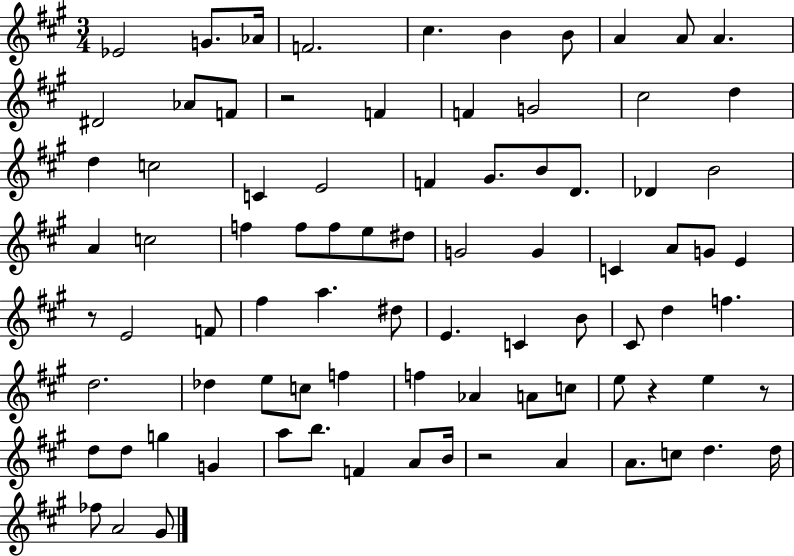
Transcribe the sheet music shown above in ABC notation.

X:1
T:
M:3/4
L:1/8
K:A
_E4 =G3/2 _A/2 | =F6 | c3 B2 B | A2 A A3 |
^D4 _A =F | z4 =F2 | =F2 =G4 | c4 d2 |
d2 =c4 | =C2 E4 | =F2 G3/2 B D3/2 | _D2 B4 |
A2 =c4 | =f2 =f =f e ^d | =G4 =G2 | =C2 A =G E2 |
z E4 =F | f2 a3 ^d | E3 =C2 B | C d2 =f3 |
d6 | _d2 e =c =f2 | =f2 _A2 =A =c | e z2 e2 z |
d d =g2 =G2 | a b3/2 =F2 A B/2 | z4 A2 | A3/2 =c d3 d/2 |
_f A4 G |]